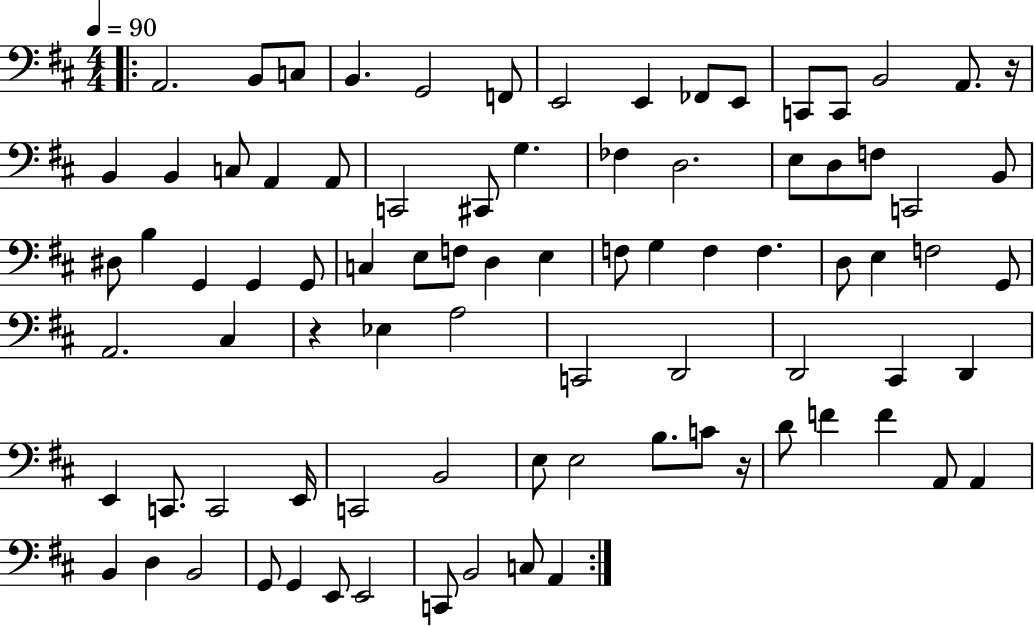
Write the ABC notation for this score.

X:1
T:
M:4/4
L:1/8
Q:1/4=90
K:D clef=bass
|: A,,6 B,, =C, | B,,3 G,,4 =F,, | E,,4 E,,2 _F,, E,, | =C,, =C,, B,,4 A,,3/2 z/2 |
B,,2 B,,2 =C, A,,2 A,, | =C,,4 ^C,, G,3 | _F,2 D,6 | E, D, =F, =C,,4 B,, |
^D, B,2 G,,2 G,,2 G,, | =C,2 E, =F, D,2 E,2 | =F, G,2 =F,2 =F,3 | D, E,2 =F,4 G,, |
A,,6 C,2 | z2 _E,2 A,4 | =C,,4 D,,4 | D,,4 C,,2 D,,2 |
E,,2 =C,,3/2 =C,,4 E,,/2 | =C,,4 B,,4 | E, E,4 B,3/2 =C z/2 | D =F2 =F2 A,, A,,2 |
B,,2 D,2 B,,4 | G,, G,,2 E,, E,,4 | =C,, B,,4 =C, A,,2 :|